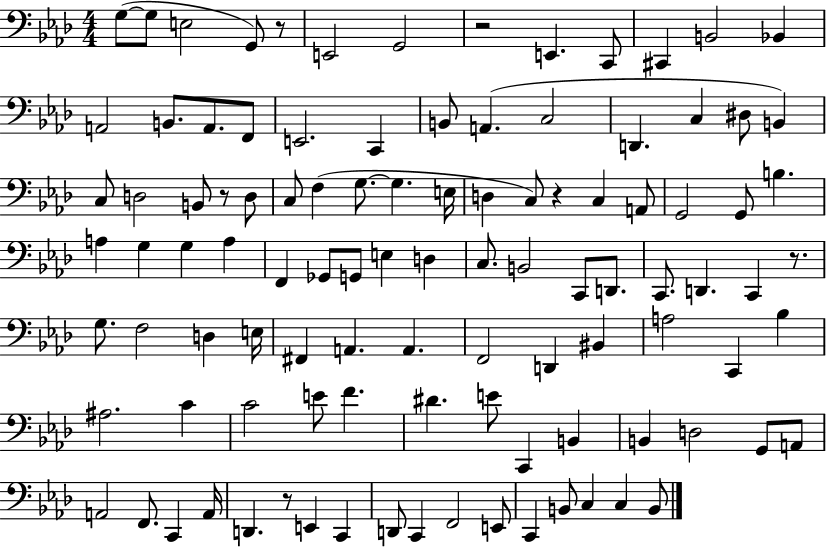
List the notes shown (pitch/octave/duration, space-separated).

G3/e G3/e E3/h G2/e R/e E2/h G2/h R/h E2/q. C2/e C#2/q B2/h Bb2/q A2/h B2/e. A2/e. F2/e E2/h. C2/q B2/e A2/q. C3/h D2/q. C3/q D#3/e B2/q C3/e D3/h B2/e R/e D3/e C3/e F3/q G3/e. G3/q. E3/s D3/q C3/e R/q C3/q A2/e G2/h G2/e B3/q. A3/q G3/q G3/q A3/q F2/q Gb2/e G2/e E3/q D3/q C3/e. B2/h C2/e D2/e. C2/e. D2/q. C2/q R/e. G3/e. F3/h D3/q E3/s F#2/q A2/q. A2/q. F2/h D2/q B#2/q A3/h C2/q Bb3/q A#3/h. C4/q C4/h E4/e F4/q. D#4/q. E4/e C2/q B2/q B2/q D3/h G2/e A2/e A2/h F2/e. C2/q A2/s D2/q. R/e E2/q C2/q D2/e C2/q F2/h E2/e C2/q B2/e C3/q C3/q B2/e